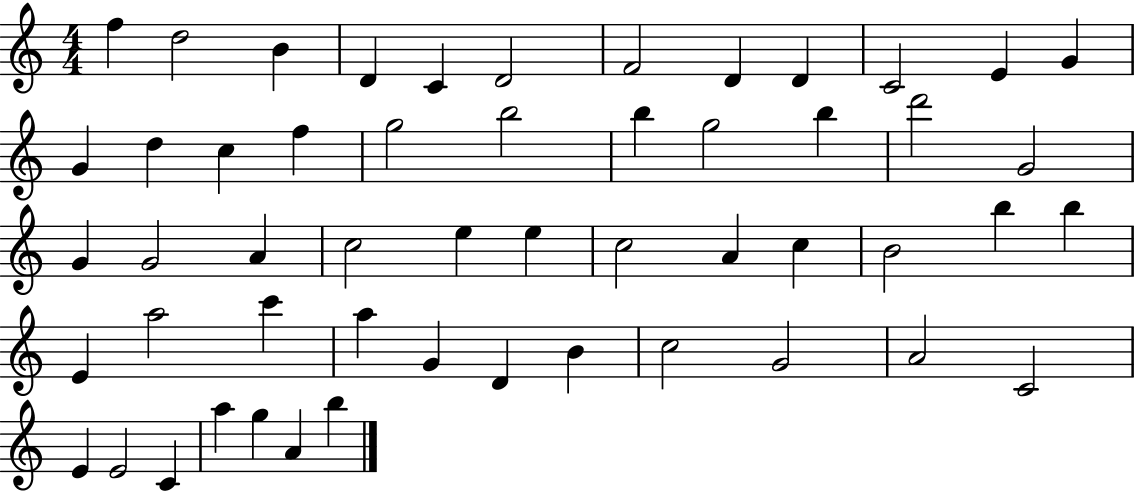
{
  \clef treble
  \numericTimeSignature
  \time 4/4
  \key c \major
  f''4 d''2 b'4 | d'4 c'4 d'2 | f'2 d'4 d'4 | c'2 e'4 g'4 | \break g'4 d''4 c''4 f''4 | g''2 b''2 | b''4 g''2 b''4 | d'''2 g'2 | \break g'4 g'2 a'4 | c''2 e''4 e''4 | c''2 a'4 c''4 | b'2 b''4 b''4 | \break e'4 a''2 c'''4 | a''4 g'4 d'4 b'4 | c''2 g'2 | a'2 c'2 | \break e'4 e'2 c'4 | a''4 g''4 a'4 b''4 | \bar "|."
}